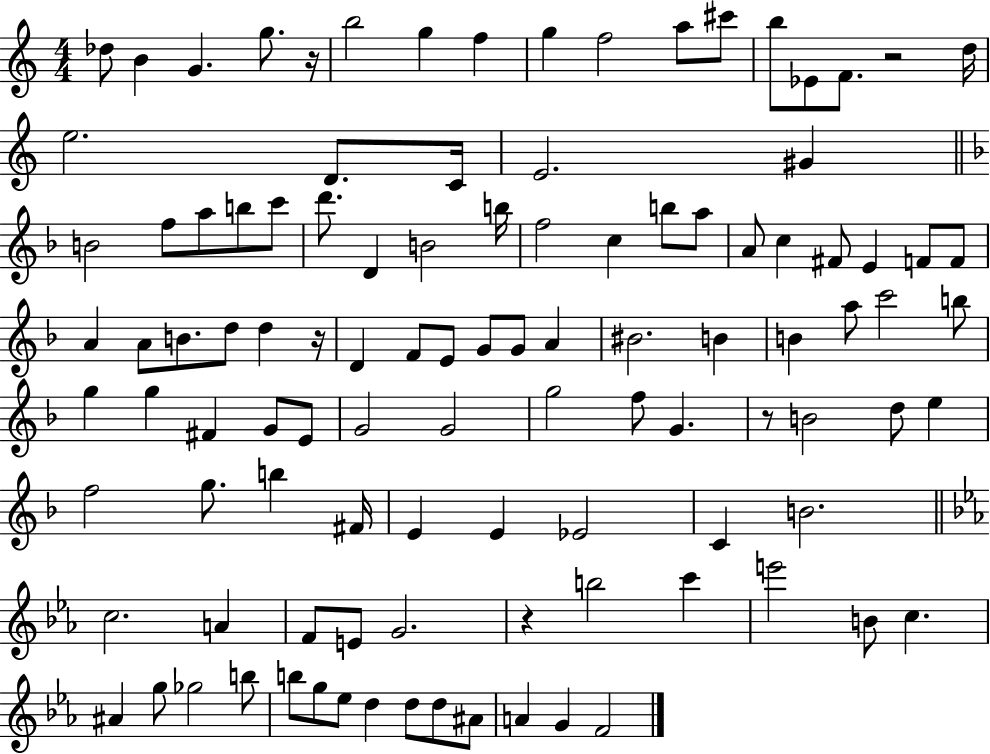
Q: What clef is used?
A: treble